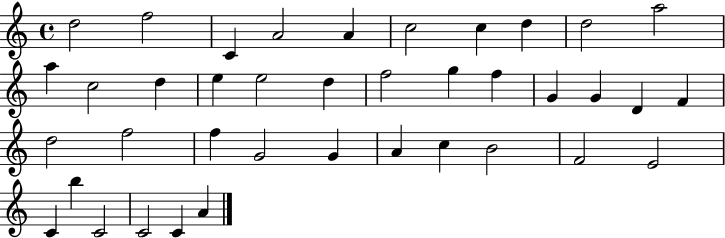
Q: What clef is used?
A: treble